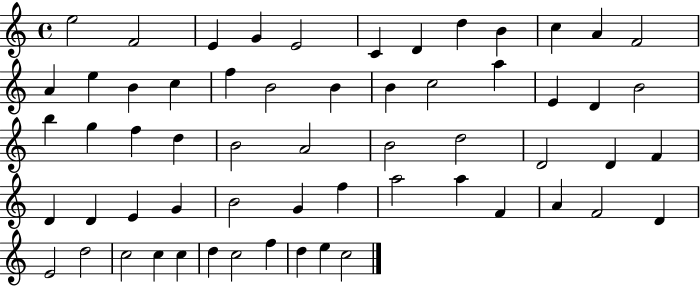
X:1
T:
M:C
L:1/8
K:C
e4 F4 | E2 G2 E4 | C2 D2 d2 B2 | c2 A2 F4 |
A2 e2 B2 c2 | f2 B4 B2 | B2 c4 a2 | E2 D2 B4 |
b2 g2 f2 d2 | B4 A4 | B4 d4 | D4 D2 F2 |
D2 D2 E2 G2 | B4 G2 f2 | a4 a2 F2 | A2 F4 D2 |
E4 d4 | c4 c2 c2 | d2 c4 f2 | d2 e2 c4 |]